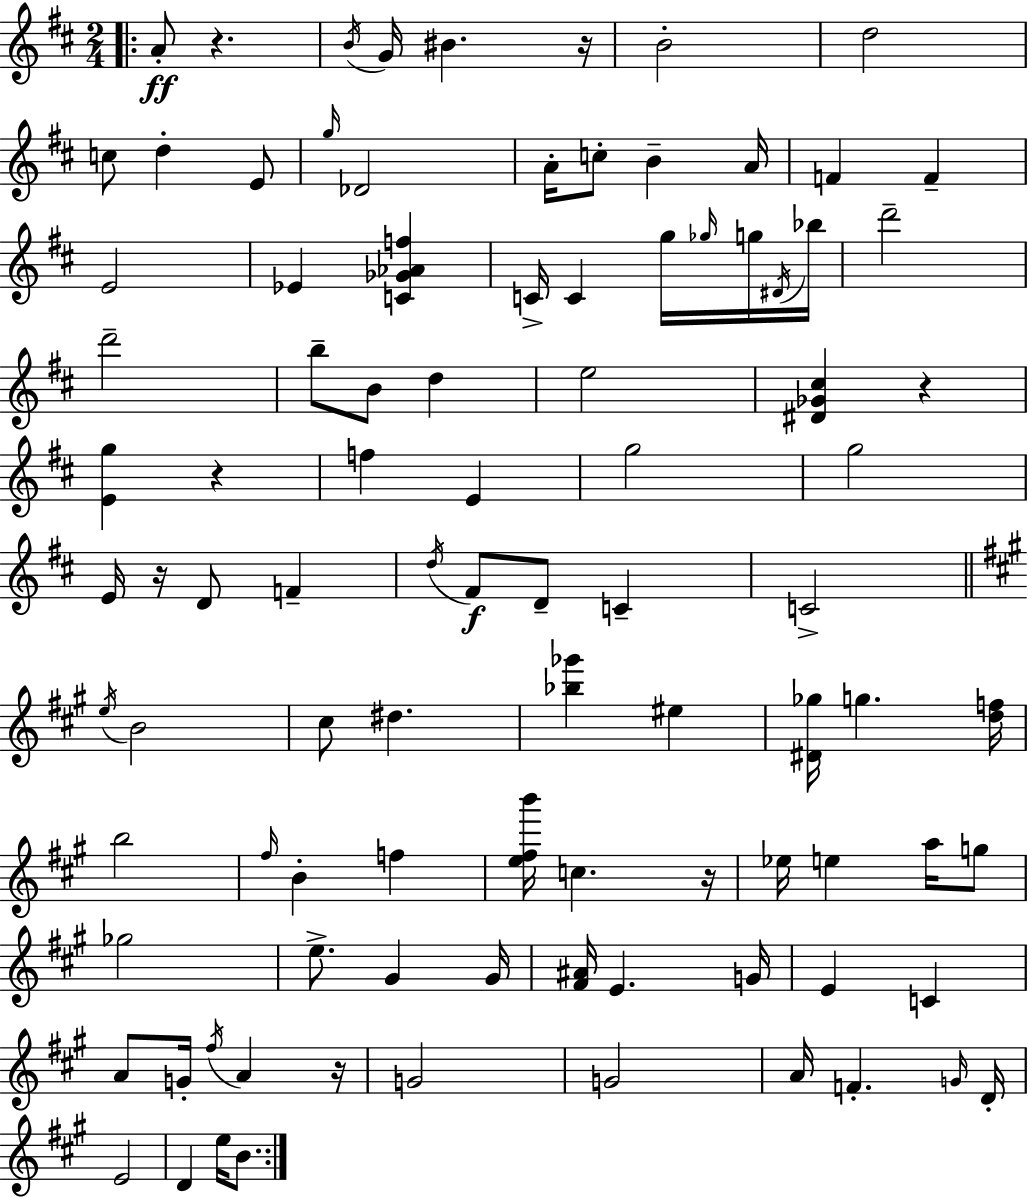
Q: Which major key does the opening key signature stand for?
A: D major